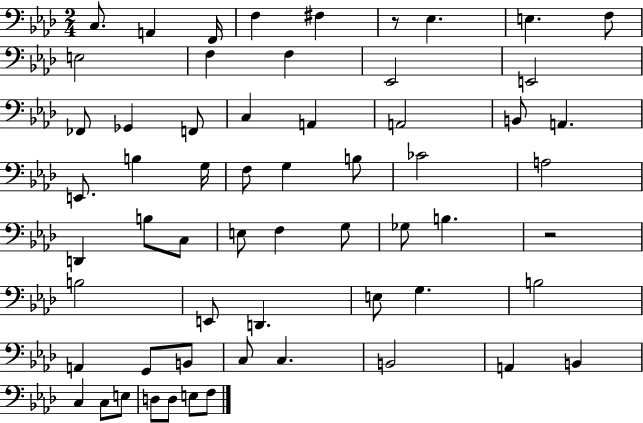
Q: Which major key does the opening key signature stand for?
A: Ab major